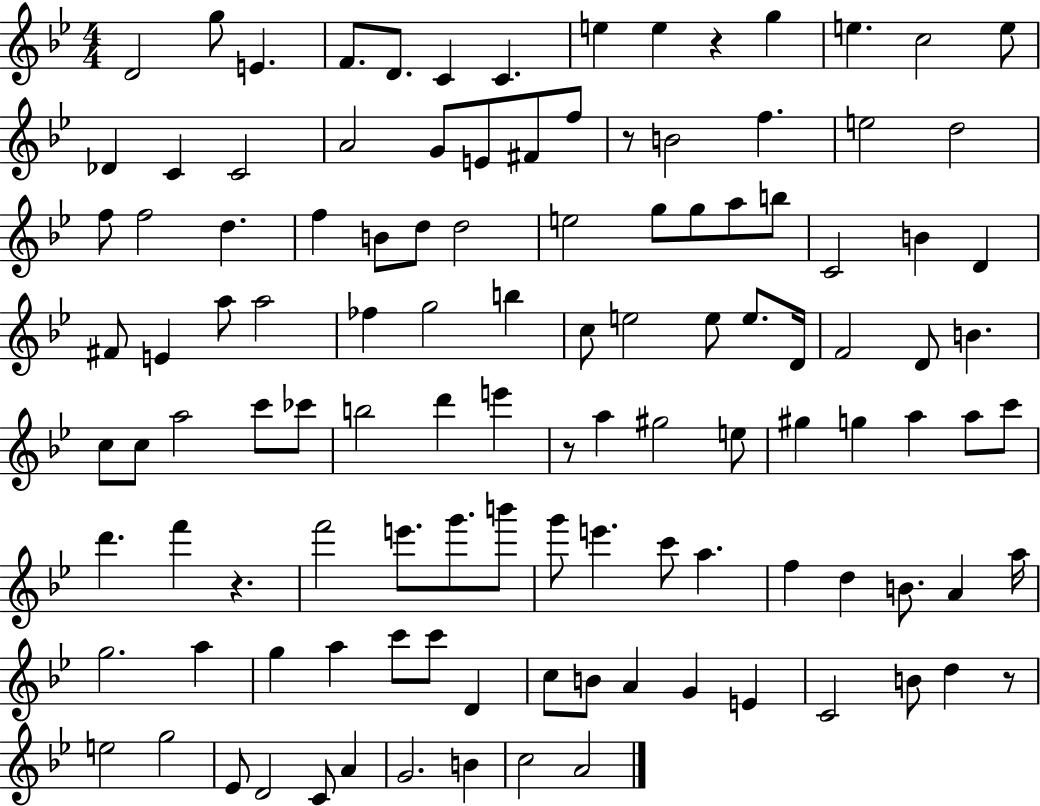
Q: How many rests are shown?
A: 5